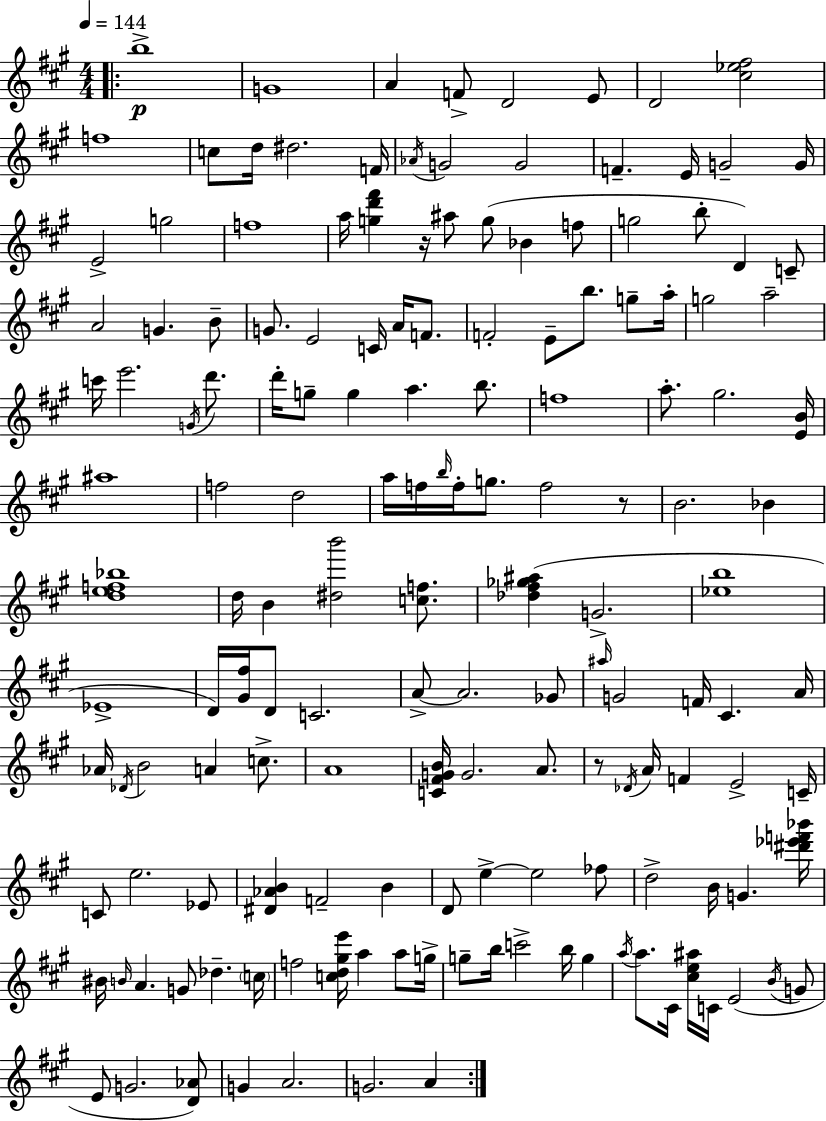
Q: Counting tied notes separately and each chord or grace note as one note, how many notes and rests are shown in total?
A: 155